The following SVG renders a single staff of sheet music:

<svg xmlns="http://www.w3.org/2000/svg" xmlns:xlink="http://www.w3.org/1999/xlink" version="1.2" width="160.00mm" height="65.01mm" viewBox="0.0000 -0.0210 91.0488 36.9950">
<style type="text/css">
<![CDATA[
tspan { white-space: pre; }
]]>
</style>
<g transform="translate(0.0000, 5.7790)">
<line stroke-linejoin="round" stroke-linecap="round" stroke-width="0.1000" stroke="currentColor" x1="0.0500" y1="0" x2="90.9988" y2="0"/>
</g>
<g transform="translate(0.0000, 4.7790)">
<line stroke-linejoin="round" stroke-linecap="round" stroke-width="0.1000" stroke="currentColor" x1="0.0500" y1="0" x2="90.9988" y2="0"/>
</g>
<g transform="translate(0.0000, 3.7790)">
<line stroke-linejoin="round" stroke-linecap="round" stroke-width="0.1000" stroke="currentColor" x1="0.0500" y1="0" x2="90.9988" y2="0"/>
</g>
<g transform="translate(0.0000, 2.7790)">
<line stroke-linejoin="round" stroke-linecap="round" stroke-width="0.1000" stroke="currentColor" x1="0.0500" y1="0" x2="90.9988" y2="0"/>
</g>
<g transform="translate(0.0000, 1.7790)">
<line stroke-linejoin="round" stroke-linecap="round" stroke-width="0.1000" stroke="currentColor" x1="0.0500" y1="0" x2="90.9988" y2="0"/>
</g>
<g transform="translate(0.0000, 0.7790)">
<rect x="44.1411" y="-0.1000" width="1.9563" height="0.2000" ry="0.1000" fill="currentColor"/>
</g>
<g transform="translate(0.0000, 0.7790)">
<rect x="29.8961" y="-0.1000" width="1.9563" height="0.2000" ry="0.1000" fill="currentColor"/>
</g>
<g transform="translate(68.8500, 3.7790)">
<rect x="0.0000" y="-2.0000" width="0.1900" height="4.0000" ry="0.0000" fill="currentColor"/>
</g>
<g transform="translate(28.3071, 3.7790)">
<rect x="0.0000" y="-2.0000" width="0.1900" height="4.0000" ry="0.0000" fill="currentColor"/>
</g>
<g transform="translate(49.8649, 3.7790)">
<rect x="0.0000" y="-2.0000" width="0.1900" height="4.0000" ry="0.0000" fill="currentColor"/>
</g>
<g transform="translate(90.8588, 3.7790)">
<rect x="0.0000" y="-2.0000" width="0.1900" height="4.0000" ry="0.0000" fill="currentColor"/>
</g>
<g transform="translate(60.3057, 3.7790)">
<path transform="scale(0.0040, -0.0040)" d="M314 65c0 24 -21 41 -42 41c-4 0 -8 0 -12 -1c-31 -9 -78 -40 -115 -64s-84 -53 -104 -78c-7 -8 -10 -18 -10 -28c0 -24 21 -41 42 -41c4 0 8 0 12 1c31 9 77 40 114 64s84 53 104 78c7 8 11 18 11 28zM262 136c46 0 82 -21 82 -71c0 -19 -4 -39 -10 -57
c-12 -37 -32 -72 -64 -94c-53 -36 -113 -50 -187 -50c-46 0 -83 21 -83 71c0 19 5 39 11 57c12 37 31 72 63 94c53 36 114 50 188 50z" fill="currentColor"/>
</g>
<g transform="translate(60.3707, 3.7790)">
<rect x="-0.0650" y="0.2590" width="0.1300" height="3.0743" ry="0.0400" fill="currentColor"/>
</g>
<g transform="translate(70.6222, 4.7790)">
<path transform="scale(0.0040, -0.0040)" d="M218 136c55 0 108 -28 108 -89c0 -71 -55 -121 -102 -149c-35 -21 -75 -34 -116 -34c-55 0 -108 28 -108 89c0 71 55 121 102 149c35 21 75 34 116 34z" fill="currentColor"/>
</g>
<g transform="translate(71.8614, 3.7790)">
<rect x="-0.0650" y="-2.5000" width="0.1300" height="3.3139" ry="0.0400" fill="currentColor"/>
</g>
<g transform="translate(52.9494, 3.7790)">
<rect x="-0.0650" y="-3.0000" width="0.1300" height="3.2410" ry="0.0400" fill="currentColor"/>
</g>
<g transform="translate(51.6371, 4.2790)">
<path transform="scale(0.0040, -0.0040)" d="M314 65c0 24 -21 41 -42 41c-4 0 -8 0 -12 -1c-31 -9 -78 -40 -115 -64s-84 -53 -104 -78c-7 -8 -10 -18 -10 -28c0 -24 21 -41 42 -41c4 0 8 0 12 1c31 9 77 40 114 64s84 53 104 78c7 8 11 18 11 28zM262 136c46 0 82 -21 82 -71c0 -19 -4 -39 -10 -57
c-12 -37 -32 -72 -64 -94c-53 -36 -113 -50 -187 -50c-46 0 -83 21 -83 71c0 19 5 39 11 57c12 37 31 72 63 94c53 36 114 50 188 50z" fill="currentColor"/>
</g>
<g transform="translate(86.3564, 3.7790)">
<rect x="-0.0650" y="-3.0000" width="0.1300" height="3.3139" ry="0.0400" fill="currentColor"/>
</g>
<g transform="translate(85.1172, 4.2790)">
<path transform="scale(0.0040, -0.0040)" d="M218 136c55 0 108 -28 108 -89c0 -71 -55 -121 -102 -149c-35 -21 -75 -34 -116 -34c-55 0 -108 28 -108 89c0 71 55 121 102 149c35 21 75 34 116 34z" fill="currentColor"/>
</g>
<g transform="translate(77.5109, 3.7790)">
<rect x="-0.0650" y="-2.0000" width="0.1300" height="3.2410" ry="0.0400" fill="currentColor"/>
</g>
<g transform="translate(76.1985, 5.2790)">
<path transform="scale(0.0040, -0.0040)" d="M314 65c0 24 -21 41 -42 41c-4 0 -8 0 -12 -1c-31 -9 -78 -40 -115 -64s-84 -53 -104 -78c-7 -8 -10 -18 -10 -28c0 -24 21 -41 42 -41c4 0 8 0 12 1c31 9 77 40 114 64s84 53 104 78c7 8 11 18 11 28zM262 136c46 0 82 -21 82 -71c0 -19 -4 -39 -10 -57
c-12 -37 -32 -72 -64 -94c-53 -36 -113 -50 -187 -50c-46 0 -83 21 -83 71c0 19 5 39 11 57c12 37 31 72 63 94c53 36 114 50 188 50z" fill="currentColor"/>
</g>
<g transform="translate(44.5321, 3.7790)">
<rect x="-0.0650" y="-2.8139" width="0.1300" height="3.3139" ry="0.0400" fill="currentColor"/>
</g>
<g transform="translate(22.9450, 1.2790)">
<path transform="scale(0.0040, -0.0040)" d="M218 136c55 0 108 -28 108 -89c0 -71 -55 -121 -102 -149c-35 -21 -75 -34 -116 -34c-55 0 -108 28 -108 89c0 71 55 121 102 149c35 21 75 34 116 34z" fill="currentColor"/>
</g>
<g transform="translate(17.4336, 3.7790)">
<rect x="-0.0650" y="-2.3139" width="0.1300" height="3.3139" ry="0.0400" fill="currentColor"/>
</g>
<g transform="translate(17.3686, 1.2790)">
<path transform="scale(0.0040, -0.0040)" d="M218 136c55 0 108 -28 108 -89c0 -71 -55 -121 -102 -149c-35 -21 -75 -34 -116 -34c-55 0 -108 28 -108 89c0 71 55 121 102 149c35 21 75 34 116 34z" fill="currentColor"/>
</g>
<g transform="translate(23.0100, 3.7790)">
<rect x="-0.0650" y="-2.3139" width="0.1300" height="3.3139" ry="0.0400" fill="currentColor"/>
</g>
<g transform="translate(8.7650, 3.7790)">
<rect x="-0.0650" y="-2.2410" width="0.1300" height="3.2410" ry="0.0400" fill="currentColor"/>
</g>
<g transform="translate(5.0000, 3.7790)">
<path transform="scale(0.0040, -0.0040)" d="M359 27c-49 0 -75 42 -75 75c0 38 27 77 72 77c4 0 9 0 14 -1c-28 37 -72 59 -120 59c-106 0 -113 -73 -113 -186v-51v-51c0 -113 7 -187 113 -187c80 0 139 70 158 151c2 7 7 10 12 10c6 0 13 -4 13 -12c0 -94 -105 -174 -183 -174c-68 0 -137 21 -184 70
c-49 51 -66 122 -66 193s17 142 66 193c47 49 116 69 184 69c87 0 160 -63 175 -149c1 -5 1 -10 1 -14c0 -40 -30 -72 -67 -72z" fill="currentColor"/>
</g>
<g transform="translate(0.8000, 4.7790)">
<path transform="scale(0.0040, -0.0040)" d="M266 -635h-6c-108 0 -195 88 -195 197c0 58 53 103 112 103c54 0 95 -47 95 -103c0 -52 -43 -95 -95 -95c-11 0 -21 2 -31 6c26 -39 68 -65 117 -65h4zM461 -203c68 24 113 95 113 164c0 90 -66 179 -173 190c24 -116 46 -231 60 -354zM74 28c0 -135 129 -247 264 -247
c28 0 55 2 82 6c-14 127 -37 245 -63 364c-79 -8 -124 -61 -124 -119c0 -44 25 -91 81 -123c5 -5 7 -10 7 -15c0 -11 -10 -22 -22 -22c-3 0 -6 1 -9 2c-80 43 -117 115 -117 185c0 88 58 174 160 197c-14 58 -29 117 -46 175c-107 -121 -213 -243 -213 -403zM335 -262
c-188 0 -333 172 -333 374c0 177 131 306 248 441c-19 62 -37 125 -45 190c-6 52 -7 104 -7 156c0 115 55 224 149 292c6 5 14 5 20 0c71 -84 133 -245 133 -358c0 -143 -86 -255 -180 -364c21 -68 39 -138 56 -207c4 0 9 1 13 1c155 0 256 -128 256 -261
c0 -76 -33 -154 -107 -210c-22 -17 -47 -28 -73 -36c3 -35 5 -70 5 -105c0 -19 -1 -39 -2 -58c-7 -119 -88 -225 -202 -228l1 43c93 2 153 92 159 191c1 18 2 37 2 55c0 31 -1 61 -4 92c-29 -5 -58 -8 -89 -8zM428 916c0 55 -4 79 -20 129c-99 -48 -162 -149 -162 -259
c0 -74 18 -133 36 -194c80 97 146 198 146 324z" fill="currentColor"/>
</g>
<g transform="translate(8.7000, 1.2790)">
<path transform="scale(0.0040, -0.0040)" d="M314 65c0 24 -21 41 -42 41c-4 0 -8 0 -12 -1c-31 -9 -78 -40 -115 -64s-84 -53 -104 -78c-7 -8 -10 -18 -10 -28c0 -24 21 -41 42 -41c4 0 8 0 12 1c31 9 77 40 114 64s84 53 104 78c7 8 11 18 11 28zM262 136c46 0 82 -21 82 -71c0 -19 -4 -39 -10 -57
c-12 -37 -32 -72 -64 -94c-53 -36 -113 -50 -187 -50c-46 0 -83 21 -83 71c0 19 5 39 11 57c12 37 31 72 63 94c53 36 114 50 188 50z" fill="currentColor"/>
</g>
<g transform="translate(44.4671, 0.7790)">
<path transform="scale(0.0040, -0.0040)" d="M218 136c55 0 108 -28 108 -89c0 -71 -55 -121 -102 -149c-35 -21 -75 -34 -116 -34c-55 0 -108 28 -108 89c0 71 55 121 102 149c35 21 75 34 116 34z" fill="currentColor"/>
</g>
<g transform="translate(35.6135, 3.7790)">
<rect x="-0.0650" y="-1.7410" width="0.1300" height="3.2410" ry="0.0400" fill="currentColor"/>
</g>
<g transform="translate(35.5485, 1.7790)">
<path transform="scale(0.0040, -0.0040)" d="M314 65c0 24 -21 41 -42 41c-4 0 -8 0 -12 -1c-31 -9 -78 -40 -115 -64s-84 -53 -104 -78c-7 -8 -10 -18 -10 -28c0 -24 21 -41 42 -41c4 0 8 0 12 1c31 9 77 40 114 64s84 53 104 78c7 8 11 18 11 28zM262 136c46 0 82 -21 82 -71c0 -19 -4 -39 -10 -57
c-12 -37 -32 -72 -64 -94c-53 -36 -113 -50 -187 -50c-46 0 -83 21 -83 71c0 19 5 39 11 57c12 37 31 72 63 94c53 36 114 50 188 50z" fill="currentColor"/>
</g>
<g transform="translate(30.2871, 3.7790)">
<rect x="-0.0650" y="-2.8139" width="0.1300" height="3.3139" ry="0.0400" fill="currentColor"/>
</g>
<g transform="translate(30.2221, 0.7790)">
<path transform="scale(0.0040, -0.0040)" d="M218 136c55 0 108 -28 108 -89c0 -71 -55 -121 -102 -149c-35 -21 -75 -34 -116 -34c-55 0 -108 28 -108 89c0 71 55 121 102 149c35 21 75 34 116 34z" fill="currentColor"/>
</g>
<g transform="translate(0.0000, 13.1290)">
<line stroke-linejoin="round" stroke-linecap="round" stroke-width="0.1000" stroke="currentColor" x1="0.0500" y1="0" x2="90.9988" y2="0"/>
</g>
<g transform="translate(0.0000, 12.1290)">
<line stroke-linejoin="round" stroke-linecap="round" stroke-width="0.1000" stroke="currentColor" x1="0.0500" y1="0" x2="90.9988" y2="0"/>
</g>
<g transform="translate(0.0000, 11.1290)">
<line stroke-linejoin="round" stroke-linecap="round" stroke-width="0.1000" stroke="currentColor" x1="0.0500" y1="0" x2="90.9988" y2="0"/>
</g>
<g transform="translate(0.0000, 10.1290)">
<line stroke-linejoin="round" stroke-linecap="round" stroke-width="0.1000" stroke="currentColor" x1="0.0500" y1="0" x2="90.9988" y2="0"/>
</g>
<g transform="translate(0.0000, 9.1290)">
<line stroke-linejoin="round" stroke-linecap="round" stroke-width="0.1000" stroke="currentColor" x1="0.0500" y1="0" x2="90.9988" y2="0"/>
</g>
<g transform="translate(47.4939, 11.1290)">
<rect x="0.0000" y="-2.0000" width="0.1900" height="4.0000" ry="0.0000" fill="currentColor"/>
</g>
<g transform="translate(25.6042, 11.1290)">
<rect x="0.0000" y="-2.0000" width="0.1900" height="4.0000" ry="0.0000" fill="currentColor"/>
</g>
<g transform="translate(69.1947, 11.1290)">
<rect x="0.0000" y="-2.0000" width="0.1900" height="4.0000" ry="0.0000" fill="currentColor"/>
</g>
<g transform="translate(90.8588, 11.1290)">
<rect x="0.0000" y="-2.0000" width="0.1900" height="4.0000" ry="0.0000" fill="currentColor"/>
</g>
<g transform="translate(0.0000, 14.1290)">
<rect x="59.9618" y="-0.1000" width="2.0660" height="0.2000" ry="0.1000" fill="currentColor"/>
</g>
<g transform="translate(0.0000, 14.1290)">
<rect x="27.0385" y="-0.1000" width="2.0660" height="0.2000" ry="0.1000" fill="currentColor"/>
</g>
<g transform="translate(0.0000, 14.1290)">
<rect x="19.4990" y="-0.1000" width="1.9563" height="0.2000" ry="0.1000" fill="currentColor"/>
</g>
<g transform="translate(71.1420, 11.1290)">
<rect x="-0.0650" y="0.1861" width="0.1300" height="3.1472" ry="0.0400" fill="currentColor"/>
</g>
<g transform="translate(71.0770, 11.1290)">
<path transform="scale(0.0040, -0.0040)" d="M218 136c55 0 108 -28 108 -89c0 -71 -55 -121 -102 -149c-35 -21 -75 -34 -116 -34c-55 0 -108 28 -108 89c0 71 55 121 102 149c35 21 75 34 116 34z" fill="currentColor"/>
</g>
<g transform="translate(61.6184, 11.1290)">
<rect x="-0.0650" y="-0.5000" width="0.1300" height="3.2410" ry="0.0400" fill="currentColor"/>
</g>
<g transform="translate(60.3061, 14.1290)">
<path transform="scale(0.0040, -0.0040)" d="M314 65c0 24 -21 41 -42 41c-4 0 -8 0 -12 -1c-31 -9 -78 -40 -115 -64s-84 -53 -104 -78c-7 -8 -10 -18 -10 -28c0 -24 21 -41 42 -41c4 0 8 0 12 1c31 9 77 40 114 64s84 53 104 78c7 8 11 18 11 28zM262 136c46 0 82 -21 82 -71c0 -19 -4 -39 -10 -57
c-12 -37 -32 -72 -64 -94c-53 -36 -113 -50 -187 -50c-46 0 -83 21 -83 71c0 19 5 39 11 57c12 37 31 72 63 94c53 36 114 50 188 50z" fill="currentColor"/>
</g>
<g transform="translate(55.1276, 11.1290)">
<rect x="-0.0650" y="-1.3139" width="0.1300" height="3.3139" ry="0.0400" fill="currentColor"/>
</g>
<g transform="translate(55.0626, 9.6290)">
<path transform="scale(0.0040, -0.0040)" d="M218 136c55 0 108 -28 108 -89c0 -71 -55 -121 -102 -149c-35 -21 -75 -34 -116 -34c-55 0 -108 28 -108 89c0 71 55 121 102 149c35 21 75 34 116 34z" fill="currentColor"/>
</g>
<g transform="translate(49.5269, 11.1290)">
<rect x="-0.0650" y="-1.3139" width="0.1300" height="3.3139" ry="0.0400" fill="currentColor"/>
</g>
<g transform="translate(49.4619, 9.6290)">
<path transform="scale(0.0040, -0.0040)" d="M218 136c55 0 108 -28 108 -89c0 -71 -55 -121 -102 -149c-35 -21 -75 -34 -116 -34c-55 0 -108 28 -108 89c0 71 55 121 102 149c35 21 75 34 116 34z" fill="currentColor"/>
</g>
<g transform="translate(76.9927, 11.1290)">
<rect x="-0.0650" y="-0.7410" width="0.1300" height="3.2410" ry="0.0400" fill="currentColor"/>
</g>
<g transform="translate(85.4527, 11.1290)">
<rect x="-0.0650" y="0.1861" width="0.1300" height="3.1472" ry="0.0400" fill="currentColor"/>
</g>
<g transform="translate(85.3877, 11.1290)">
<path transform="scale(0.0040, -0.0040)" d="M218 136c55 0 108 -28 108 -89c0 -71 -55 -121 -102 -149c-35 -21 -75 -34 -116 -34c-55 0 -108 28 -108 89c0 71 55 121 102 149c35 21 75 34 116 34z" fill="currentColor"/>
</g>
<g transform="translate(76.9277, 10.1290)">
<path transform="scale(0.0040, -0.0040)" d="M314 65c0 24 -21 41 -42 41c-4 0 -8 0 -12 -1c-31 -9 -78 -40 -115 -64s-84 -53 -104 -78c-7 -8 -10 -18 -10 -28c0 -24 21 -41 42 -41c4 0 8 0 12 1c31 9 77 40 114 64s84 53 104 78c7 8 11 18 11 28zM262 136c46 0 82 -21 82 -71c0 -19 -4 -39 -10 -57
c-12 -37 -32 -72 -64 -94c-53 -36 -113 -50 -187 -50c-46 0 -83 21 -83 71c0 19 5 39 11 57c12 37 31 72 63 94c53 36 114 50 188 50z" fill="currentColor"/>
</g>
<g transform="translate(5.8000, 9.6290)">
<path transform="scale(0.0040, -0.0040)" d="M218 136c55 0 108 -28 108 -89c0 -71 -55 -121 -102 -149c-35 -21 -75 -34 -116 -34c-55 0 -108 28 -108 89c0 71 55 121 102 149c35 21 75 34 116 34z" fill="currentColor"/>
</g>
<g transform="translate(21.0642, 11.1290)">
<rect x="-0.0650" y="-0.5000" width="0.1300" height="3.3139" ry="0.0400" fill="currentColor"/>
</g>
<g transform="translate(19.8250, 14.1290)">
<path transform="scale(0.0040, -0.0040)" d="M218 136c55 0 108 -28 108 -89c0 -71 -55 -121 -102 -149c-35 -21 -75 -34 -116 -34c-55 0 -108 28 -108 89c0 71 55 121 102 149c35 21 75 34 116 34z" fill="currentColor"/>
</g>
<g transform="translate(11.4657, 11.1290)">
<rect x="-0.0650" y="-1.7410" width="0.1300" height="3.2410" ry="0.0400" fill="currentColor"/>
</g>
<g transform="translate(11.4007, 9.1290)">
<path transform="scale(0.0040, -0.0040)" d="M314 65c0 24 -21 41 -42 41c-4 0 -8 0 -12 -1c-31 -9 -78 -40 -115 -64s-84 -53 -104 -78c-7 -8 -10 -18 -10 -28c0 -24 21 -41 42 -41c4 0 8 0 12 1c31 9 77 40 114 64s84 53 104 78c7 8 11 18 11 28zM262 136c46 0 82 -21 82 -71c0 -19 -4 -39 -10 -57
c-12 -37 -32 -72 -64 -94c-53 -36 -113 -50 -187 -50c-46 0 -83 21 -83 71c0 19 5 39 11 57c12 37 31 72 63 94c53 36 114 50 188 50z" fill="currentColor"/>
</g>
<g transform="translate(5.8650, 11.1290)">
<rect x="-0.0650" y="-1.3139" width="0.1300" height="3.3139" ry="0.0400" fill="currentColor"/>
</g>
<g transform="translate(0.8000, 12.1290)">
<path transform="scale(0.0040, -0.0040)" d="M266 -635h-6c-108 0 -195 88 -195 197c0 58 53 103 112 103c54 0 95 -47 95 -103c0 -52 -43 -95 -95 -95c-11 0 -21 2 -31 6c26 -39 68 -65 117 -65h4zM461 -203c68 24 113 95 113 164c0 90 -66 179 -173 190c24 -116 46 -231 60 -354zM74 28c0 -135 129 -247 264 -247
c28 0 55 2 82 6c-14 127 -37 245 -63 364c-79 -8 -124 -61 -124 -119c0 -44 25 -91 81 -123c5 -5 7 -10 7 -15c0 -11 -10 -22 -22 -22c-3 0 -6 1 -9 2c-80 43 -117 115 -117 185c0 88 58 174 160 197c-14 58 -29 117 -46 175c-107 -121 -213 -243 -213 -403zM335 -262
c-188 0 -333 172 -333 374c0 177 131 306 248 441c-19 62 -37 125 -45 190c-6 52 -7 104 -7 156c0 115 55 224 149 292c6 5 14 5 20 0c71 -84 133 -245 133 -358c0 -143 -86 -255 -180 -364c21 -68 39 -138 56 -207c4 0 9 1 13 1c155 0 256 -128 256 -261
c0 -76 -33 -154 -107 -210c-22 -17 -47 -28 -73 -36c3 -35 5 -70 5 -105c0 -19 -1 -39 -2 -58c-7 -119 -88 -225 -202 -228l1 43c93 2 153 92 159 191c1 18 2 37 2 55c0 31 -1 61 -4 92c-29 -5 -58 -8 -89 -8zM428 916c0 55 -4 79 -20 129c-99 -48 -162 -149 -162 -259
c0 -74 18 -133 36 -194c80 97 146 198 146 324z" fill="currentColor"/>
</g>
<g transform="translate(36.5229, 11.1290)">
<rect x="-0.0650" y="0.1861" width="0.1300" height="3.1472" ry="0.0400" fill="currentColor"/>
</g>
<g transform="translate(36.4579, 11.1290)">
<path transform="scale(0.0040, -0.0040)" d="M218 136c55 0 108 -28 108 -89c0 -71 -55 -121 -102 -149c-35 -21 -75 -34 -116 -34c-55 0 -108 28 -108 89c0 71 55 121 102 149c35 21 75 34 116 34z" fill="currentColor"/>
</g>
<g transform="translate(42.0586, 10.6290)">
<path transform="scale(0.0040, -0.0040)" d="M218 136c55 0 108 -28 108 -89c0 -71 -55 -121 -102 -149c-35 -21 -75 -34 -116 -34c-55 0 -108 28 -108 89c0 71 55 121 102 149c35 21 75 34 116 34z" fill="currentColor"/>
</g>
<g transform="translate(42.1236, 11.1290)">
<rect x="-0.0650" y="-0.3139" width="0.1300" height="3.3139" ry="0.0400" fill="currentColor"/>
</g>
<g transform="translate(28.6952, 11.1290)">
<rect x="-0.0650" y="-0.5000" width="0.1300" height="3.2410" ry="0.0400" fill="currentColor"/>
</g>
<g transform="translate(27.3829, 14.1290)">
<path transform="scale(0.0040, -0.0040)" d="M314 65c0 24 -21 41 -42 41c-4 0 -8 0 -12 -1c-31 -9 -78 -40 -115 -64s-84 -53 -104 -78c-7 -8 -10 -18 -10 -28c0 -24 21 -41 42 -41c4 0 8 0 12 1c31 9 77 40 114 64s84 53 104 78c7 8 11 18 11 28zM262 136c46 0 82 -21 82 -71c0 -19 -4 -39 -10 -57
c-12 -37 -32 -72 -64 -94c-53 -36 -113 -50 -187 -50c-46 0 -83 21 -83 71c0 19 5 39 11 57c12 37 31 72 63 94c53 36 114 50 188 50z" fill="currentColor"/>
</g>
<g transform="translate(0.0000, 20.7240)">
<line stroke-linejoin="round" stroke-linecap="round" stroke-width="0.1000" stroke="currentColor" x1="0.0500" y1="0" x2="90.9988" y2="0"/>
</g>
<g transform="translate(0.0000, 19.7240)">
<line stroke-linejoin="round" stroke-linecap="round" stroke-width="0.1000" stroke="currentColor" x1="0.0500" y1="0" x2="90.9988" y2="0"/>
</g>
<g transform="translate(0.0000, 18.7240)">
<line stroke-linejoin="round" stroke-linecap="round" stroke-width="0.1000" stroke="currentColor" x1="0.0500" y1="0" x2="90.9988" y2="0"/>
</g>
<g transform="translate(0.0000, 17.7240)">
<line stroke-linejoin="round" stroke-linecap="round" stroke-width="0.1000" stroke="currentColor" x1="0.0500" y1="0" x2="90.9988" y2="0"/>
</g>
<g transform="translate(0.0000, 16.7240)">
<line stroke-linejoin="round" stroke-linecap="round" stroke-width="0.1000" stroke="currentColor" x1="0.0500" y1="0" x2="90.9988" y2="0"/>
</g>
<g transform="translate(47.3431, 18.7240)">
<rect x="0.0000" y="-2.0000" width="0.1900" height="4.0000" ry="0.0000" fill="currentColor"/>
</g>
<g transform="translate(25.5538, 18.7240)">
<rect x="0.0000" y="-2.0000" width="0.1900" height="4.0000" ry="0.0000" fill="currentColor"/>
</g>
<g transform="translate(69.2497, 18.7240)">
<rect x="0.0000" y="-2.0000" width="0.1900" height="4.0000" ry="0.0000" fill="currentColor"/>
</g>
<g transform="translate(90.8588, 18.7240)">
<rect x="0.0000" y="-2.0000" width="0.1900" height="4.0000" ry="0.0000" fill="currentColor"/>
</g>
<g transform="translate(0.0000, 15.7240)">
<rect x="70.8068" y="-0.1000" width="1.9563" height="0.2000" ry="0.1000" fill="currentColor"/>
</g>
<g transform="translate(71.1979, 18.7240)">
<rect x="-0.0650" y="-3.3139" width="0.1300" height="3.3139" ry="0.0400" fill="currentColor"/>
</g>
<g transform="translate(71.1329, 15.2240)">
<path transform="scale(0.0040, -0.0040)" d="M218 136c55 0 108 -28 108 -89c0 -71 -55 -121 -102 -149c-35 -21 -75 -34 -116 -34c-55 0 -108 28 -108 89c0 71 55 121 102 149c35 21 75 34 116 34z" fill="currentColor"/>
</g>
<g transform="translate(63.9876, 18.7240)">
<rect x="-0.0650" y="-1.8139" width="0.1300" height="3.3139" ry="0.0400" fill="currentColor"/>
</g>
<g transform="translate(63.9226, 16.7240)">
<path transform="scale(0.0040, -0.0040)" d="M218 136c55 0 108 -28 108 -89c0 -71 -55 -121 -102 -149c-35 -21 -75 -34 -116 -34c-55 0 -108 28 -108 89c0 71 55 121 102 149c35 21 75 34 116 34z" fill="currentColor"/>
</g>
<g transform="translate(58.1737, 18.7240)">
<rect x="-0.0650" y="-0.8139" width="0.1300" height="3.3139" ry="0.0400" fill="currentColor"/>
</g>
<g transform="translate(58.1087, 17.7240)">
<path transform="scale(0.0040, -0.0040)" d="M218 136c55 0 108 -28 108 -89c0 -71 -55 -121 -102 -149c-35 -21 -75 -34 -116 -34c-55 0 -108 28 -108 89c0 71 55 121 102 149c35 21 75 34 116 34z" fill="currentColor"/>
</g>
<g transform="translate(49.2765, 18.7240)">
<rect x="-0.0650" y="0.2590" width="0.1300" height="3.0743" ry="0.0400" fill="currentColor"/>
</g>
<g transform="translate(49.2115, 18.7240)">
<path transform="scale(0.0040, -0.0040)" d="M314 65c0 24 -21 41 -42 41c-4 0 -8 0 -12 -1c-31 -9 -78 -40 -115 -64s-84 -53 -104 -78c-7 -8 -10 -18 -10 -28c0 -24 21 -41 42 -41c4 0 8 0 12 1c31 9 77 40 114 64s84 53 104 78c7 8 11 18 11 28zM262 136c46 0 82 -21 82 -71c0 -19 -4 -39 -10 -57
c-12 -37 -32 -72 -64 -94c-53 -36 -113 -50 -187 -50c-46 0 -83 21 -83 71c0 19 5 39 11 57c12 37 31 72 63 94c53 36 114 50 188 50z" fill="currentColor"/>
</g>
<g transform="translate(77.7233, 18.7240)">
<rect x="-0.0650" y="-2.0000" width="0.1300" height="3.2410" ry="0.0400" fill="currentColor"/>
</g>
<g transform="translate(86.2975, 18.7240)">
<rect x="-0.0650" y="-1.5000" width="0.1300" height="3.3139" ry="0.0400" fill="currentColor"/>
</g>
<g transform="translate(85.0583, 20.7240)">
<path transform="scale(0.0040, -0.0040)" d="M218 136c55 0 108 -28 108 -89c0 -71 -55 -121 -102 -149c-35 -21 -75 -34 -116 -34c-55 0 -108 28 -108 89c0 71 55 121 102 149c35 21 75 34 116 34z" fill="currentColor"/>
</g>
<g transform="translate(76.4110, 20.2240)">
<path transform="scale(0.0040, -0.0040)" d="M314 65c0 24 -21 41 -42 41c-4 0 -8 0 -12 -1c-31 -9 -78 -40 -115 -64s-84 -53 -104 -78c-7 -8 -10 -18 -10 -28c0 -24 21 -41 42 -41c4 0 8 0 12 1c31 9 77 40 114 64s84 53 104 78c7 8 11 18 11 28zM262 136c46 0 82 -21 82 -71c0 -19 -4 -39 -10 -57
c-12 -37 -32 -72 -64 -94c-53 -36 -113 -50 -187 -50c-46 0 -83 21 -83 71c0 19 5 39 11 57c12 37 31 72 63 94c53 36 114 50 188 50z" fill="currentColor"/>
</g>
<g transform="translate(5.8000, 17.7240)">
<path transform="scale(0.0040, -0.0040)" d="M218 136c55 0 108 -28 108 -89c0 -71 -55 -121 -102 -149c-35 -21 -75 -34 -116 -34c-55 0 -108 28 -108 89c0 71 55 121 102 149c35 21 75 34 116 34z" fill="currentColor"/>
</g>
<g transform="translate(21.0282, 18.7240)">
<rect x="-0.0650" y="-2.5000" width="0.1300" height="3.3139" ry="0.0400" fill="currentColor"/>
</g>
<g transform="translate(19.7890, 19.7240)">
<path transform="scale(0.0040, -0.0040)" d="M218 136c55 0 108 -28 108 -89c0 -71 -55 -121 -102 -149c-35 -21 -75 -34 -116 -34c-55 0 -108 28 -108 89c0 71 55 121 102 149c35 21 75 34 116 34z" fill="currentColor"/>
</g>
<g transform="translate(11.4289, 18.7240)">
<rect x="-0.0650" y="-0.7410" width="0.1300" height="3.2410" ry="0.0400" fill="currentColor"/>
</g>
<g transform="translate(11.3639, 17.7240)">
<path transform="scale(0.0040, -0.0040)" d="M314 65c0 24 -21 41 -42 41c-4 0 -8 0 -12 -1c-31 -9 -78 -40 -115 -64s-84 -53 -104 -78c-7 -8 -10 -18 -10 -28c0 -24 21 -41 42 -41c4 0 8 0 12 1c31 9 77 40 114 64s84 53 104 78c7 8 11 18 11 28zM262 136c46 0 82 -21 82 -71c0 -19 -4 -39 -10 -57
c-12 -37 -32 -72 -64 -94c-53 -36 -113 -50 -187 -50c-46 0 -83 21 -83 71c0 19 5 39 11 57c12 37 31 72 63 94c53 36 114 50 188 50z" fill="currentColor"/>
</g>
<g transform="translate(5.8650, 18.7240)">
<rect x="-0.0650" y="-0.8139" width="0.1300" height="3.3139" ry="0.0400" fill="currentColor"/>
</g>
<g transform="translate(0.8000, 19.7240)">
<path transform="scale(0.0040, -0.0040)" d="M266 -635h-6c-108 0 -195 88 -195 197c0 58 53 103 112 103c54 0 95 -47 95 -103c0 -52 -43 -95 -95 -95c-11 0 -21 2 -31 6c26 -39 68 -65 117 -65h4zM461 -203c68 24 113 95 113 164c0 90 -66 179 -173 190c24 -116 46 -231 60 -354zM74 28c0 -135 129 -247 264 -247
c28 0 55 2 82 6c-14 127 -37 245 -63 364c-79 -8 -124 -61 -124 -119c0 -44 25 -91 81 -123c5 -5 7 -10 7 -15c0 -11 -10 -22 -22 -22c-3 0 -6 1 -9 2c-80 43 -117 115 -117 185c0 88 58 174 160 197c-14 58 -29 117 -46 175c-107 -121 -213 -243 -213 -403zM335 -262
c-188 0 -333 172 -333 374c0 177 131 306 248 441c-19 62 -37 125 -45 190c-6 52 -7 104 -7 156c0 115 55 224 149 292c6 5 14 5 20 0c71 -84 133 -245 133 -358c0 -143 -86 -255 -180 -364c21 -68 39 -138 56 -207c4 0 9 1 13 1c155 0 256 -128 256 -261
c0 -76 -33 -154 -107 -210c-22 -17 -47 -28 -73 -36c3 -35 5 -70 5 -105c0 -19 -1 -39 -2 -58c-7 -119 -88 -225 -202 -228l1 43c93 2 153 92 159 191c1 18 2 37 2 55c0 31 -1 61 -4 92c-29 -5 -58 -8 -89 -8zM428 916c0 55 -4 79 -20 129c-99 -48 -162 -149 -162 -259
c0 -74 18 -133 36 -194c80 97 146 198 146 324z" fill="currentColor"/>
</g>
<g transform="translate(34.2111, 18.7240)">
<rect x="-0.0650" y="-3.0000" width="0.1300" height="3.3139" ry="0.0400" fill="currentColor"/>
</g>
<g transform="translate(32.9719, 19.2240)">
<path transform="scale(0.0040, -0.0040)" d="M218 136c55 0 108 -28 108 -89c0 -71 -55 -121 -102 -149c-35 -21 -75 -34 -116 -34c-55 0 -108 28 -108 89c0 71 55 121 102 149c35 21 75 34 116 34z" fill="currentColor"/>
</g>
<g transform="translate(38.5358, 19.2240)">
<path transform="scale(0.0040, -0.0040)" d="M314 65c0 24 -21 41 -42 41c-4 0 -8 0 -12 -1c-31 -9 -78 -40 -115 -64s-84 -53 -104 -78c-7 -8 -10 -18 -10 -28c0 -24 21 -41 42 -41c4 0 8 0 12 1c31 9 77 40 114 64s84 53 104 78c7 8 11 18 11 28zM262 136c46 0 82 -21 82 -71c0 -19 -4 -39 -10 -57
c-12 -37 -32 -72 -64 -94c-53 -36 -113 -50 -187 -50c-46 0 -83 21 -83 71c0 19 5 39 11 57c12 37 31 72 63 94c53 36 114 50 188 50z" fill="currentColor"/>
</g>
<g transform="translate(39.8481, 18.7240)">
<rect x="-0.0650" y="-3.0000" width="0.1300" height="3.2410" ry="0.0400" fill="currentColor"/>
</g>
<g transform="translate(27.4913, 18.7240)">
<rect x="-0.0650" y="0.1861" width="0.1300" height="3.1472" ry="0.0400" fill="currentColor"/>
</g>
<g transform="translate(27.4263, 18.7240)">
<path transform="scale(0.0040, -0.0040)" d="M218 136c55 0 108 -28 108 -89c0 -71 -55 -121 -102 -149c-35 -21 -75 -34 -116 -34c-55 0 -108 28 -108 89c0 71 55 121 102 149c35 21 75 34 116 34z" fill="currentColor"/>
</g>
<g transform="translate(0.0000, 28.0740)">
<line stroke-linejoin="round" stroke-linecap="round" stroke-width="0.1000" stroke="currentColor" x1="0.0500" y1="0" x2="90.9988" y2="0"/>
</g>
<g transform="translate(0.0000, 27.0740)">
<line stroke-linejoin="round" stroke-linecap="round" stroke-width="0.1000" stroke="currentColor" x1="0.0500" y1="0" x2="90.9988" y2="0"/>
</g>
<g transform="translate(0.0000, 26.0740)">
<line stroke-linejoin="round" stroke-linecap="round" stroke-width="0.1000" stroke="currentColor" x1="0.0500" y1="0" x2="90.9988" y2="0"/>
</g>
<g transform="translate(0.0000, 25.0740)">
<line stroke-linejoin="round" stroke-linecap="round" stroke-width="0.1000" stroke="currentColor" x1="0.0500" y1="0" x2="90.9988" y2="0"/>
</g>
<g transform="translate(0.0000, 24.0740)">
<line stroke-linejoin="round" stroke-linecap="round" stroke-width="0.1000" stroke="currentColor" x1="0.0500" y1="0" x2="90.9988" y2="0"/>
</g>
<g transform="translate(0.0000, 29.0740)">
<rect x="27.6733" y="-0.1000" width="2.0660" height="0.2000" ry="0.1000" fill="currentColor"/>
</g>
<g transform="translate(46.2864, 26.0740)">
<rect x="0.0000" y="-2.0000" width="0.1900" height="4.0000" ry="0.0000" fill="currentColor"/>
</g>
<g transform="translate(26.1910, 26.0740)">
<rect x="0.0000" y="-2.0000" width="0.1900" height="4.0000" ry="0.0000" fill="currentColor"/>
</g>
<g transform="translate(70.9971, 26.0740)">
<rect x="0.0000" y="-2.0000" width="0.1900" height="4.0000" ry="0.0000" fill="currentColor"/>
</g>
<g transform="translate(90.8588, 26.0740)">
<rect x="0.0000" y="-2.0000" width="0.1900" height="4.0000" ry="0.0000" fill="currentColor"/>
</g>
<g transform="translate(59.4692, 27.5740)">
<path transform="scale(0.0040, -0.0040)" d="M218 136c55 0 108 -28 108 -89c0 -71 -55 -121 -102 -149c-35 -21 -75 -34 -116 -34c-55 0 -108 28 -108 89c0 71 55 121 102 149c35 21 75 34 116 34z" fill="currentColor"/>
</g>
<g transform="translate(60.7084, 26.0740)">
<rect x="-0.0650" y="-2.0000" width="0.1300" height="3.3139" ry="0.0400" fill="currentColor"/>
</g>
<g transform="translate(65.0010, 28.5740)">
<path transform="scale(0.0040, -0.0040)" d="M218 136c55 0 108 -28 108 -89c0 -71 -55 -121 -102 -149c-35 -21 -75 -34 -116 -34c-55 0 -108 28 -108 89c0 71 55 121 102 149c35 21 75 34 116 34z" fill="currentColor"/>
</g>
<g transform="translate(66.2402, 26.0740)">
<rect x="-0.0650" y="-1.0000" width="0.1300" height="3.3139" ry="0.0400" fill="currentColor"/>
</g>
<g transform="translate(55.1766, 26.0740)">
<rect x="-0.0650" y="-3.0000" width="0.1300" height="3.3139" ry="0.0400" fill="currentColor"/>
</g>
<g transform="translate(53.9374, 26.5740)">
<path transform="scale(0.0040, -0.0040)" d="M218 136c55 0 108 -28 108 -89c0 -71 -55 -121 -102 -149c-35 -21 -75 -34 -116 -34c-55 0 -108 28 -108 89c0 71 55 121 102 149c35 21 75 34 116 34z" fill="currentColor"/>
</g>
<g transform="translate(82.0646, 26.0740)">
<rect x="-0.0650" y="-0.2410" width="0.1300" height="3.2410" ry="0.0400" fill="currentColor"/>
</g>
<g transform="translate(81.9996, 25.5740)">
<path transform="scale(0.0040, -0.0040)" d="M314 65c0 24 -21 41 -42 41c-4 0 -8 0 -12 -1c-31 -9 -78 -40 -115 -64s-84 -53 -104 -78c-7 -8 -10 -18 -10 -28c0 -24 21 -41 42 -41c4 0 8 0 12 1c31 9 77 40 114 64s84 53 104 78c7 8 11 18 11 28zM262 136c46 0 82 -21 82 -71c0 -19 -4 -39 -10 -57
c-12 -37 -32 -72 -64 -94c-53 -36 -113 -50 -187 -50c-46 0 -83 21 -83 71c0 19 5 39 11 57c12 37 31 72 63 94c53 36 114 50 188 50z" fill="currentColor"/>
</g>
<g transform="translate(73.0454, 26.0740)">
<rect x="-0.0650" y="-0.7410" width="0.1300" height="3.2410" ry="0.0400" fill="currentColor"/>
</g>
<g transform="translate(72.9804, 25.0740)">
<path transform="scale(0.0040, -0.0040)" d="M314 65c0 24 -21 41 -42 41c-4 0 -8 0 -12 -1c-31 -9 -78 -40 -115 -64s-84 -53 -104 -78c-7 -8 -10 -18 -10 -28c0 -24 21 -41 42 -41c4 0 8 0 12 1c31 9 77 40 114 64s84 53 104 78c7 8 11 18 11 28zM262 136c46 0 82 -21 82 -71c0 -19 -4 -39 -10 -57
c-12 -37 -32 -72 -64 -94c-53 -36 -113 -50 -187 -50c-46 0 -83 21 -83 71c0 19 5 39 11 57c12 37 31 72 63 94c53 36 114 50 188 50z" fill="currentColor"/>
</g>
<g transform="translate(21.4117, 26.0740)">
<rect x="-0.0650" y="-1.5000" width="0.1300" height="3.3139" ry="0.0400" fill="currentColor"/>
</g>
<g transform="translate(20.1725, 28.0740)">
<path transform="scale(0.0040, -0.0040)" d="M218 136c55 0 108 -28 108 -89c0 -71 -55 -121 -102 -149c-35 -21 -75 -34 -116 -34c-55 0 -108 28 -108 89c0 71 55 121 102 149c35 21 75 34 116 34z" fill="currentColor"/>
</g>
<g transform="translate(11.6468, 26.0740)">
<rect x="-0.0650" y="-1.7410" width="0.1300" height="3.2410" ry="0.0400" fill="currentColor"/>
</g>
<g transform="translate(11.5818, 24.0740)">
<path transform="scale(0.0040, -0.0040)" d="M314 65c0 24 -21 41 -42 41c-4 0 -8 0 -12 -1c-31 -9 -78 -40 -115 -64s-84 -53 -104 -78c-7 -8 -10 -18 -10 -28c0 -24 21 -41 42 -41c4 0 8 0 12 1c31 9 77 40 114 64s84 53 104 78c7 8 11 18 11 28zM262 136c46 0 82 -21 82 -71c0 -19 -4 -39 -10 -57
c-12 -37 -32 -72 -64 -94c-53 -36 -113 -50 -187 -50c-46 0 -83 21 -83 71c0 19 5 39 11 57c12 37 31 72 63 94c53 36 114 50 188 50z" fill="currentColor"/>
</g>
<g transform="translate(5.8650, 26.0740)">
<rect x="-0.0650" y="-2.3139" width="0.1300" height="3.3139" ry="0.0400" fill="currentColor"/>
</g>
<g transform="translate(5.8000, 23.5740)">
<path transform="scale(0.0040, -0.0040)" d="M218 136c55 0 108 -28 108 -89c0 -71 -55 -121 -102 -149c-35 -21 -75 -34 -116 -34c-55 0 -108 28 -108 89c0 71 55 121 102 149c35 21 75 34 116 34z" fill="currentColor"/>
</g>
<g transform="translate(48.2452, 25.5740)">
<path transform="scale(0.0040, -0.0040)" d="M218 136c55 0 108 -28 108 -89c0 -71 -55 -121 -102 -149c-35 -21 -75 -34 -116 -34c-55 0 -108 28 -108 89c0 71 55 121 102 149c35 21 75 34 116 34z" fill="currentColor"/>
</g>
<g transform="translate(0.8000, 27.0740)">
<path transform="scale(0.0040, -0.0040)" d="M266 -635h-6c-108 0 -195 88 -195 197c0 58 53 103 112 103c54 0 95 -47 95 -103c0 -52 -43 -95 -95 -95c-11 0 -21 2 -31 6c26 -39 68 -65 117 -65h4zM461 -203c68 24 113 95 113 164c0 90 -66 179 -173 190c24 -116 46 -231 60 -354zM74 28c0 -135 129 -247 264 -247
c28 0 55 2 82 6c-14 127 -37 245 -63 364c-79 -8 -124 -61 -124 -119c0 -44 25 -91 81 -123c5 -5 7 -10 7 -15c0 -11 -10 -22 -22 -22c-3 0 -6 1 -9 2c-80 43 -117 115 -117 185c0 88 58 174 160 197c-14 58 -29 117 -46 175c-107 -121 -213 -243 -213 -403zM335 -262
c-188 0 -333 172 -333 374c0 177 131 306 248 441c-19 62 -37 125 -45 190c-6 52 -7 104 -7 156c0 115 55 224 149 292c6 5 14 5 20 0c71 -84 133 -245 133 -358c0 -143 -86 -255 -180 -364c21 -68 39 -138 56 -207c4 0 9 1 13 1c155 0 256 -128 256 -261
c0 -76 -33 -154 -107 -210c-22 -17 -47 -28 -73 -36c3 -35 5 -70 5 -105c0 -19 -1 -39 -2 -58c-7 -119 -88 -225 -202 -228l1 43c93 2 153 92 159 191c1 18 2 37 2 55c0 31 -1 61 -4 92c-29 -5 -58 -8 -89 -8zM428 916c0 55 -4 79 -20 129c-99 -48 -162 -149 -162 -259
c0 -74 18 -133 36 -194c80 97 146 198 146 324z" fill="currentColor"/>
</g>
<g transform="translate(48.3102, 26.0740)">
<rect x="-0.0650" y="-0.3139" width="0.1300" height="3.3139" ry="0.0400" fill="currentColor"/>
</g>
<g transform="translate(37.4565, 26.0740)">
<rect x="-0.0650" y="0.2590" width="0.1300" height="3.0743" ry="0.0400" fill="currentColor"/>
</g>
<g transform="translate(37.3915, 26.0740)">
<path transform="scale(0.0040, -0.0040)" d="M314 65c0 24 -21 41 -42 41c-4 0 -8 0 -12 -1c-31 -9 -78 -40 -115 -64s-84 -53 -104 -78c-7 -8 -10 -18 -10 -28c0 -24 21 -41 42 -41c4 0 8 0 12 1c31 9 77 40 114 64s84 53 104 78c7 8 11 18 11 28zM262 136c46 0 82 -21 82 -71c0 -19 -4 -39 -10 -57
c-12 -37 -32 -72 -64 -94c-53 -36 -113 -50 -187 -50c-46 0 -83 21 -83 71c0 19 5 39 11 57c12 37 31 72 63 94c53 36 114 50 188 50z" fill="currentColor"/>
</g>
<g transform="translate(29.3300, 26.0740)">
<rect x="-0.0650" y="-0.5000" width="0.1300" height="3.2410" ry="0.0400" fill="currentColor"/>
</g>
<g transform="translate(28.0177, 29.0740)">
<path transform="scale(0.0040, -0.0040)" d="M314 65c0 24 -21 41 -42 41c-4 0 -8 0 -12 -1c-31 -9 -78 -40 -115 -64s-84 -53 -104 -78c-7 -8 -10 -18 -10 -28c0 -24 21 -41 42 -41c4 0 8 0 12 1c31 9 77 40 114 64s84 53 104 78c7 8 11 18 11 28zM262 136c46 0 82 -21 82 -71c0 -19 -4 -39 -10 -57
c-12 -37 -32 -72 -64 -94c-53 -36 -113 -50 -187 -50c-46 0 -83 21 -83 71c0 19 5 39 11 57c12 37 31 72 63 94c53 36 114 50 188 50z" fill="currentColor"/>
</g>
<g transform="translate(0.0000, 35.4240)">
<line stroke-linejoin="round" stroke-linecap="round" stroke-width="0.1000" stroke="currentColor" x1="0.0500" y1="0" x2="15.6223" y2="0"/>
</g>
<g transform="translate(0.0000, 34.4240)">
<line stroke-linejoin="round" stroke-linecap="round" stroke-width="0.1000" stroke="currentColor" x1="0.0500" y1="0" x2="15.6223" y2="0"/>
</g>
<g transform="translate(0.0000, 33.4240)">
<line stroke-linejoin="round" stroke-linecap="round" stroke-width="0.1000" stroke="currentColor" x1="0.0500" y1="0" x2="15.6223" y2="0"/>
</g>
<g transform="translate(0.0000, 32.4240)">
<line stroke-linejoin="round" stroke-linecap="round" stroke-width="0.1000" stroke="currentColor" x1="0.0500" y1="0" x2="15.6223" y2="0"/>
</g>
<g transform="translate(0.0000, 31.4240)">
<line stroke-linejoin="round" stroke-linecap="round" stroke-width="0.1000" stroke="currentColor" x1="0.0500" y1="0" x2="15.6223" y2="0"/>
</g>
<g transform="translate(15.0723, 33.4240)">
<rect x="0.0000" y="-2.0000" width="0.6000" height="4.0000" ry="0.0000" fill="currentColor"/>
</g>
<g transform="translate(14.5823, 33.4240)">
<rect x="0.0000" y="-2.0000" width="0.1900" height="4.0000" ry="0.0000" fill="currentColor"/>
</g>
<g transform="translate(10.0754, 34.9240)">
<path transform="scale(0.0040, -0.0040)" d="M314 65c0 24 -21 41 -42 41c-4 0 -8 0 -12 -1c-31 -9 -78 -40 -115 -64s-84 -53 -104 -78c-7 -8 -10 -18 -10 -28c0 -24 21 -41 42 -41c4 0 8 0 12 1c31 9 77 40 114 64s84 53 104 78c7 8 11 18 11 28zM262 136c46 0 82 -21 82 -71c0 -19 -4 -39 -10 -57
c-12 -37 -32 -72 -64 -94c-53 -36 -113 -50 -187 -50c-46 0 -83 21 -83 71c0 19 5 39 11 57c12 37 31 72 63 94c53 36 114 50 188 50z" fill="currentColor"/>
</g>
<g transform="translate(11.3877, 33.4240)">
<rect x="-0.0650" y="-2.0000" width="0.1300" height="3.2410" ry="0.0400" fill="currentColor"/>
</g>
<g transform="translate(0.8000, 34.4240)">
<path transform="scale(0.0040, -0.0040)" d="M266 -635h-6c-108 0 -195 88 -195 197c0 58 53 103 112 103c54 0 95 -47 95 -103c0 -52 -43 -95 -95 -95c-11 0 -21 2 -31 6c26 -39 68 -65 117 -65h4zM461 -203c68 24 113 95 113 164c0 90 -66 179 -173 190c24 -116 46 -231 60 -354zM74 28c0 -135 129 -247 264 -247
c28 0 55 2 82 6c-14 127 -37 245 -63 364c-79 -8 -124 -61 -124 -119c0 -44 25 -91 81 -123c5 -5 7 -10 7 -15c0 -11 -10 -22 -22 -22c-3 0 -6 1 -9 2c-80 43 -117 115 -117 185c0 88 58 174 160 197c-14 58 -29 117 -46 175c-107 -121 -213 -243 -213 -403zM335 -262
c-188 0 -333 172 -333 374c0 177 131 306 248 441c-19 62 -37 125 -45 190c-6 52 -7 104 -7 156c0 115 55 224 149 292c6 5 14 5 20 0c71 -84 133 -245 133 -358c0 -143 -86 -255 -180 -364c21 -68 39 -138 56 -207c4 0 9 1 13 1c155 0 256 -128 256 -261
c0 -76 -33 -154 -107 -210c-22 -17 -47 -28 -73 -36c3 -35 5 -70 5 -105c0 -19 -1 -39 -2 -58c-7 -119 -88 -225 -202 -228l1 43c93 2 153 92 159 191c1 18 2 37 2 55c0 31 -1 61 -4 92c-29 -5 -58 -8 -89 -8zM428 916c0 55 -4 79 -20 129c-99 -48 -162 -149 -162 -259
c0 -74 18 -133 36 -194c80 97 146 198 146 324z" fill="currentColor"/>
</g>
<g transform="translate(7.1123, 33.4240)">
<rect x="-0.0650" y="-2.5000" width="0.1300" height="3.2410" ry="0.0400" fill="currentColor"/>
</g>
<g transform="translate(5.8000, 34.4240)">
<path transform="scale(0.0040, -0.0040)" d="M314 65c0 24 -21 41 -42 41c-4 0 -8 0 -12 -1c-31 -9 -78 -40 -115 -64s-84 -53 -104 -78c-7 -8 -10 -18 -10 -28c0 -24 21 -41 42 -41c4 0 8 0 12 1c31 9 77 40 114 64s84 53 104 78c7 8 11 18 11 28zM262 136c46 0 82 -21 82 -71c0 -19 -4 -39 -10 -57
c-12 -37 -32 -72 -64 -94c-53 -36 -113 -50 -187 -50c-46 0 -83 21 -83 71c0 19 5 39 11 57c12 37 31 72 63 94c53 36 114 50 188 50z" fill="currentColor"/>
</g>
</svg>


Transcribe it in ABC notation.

X:1
T:
M:C
L:1/8
K:C
g4 g2 g2 | a2 f4 a2 | A4 B4 | G2 F4 A2 |
e2 f4 C2 | C4 B2 c2 | e2 e2 C4 | B2 d4 B2 |
d2 d4 G2 | B2 A2 A4 | B4 d2 f2 | b2 F4 E2 |
g2 f4 E2 | C4 B4 | c2 A2 F2 D2 | d4 c4 |
G4 F4 |]